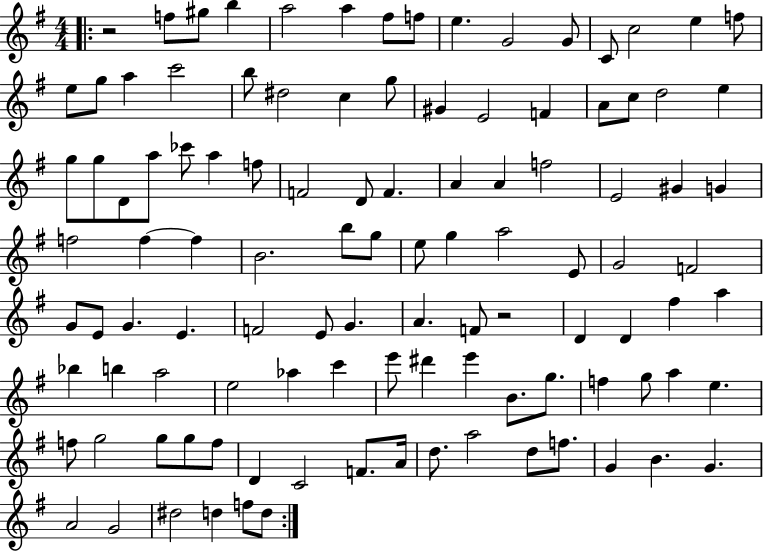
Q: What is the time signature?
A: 4/4